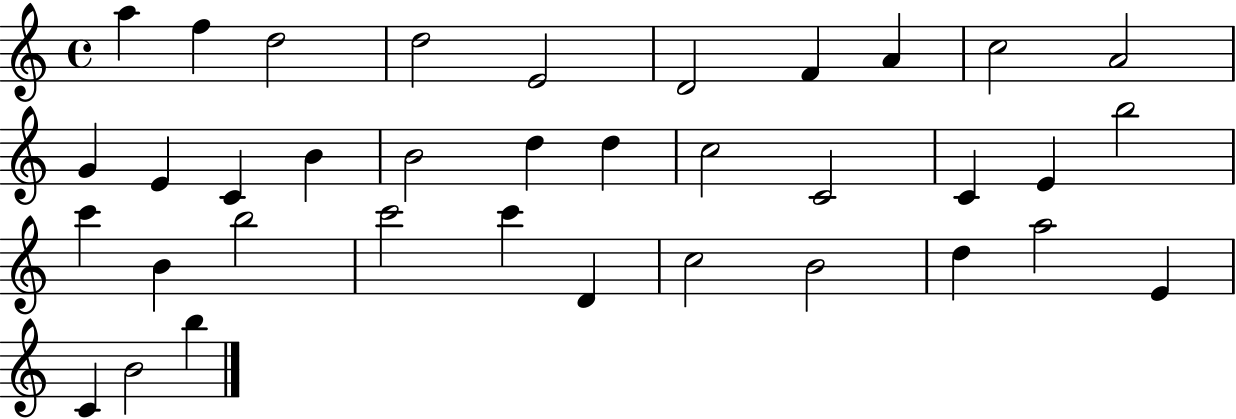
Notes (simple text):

A5/q F5/q D5/h D5/h E4/h D4/h F4/q A4/q C5/h A4/h G4/q E4/q C4/q B4/q B4/h D5/q D5/q C5/h C4/h C4/q E4/q B5/h C6/q B4/q B5/h C6/h C6/q D4/q C5/h B4/h D5/q A5/h E4/q C4/q B4/h B5/q